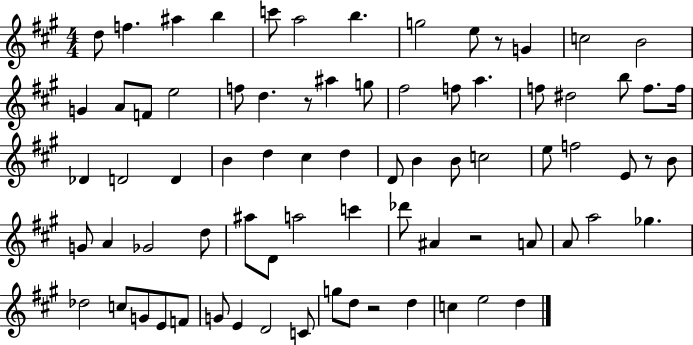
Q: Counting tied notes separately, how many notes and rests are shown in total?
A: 77